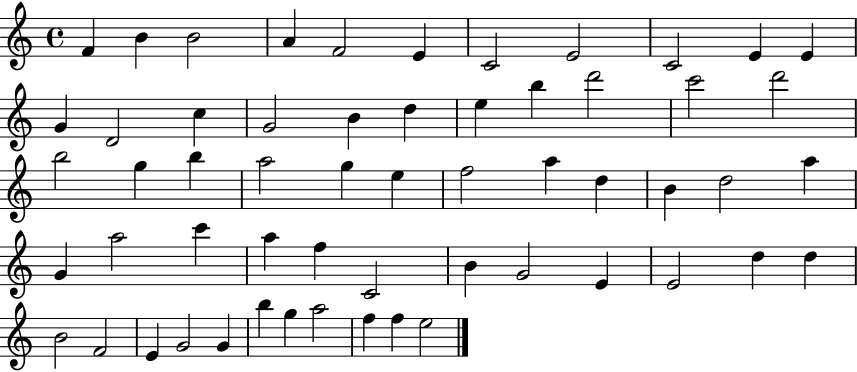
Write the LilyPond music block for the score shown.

{
  \clef treble
  \time 4/4
  \defaultTimeSignature
  \key c \major
  f'4 b'4 b'2 | a'4 f'2 e'4 | c'2 e'2 | c'2 e'4 e'4 | \break g'4 d'2 c''4 | g'2 b'4 d''4 | e''4 b''4 d'''2 | c'''2 d'''2 | \break b''2 g''4 b''4 | a''2 g''4 e''4 | f''2 a''4 d''4 | b'4 d''2 a''4 | \break g'4 a''2 c'''4 | a''4 f''4 c'2 | b'4 g'2 e'4 | e'2 d''4 d''4 | \break b'2 f'2 | e'4 g'2 g'4 | b''4 g''4 a''2 | f''4 f''4 e''2 | \break \bar "|."
}